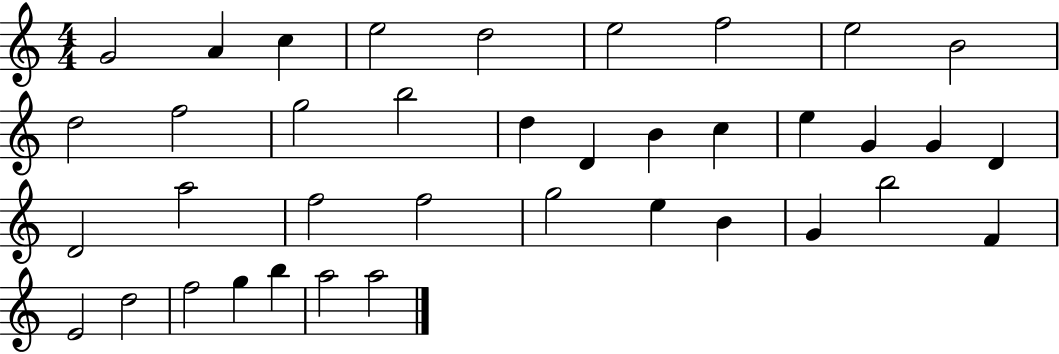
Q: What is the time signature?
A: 4/4